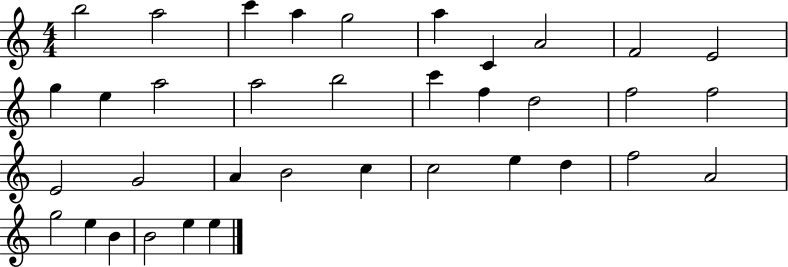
{
  \clef treble
  \numericTimeSignature
  \time 4/4
  \key c \major
  b''2 a''2 | c'''4 a''4 g''2 | a''4 c'4 a'2 | f'2 e'2 | \break g''4 e''4 a''2 | a''2 b''2 | c'''4 f''4 d''2 | f''2 f''2 | \break e'2 g'2 | a'4 b'2 c''4 | c''2 e''4 d''4 | f''2 a'2 | \break g''2 e''4 b'4 | b'2 e''4 e''4 | \bar "|."
}